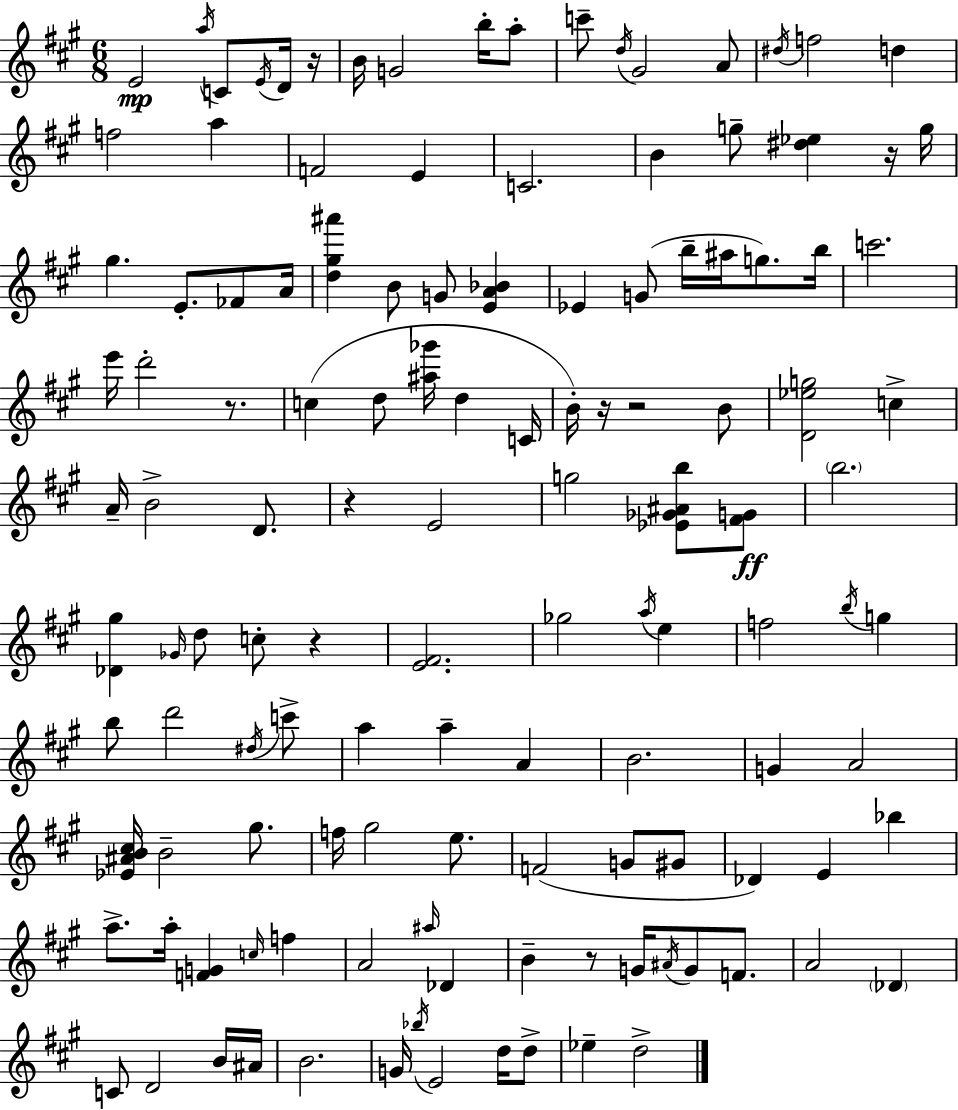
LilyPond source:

{
  \clef treble
  \numericTimeSignature
  \time 6/8
  \key a \major
  e'2\mp \acciaccatura { a''16 } c'8 \acciaccatura { e'16 } d'16 r16 | b'16 g'2 b''16-. a''8-. | c'''8-- \acciaccatura { d''16 } gis'2 a'8 | \acciaccatura { dis''16 } f''2 d''4 | \break f''2 a''4 | f'2 e'4 | c'2. | b'4 g''8-- <dis'' ees''>4 r16 g''16 | \break gis''4. e'8.-. fes'8 a'16 | <d'' gis'' ais'''>4 b'8 g'8 <e' a' bes'>4 | ees'4 g'8( b''16-- ais''16 g''8.) b''16 | c'''2. | \break e'''16 d'''2-. r8. | c''4( d''8 <ais'' ges'''>16 d''4 c'16 | b'16-.) r16 r2 b'8 | <d' ees'' g''>2 c''4-> | \break a'16-- b'2-> d'8. | r4 e'2 | g''2 <ees' ges' ais' b''>8 <fis' g'>8\ff | \parenthesize b''2. | \break <des' gis''>4 \grace { ges'16 } d''8 c''8-. r4 | <e' fis'>2. | ges''2 \acciaccatura { a''16 } e''4 | f''2 \acciaccatura { b''16 } g''4 | \break b''8 d'''2 \acciaccatura { dis''16 } c'''8-> | a''4 a''4-- a'4 | b'2. | g'4 a'2 | \break <ees' ais' b' cis''>16 b'2-- gis''8. | f''16 gis''2 e''8. | f'2( g'8 gis'8 | des'4) e'4 bes''4 | \break a''8.-> a''16-. <f' g'>4 \grace { c''16 } f''4 | a'2 \grace { ais''16 } des'4 | b'4-- r8 g'16 \acciaccatura { ais'16 } g'8 f'8. | a'2 \parenthesize des'4 | \break c'8 d'2 b'16 ais'16 | b'2. | g'16 \acciaccatura { bes''16 } e'2 d''16 d''8-> | ees''4-- d''2-> | \break \bar "|."
}